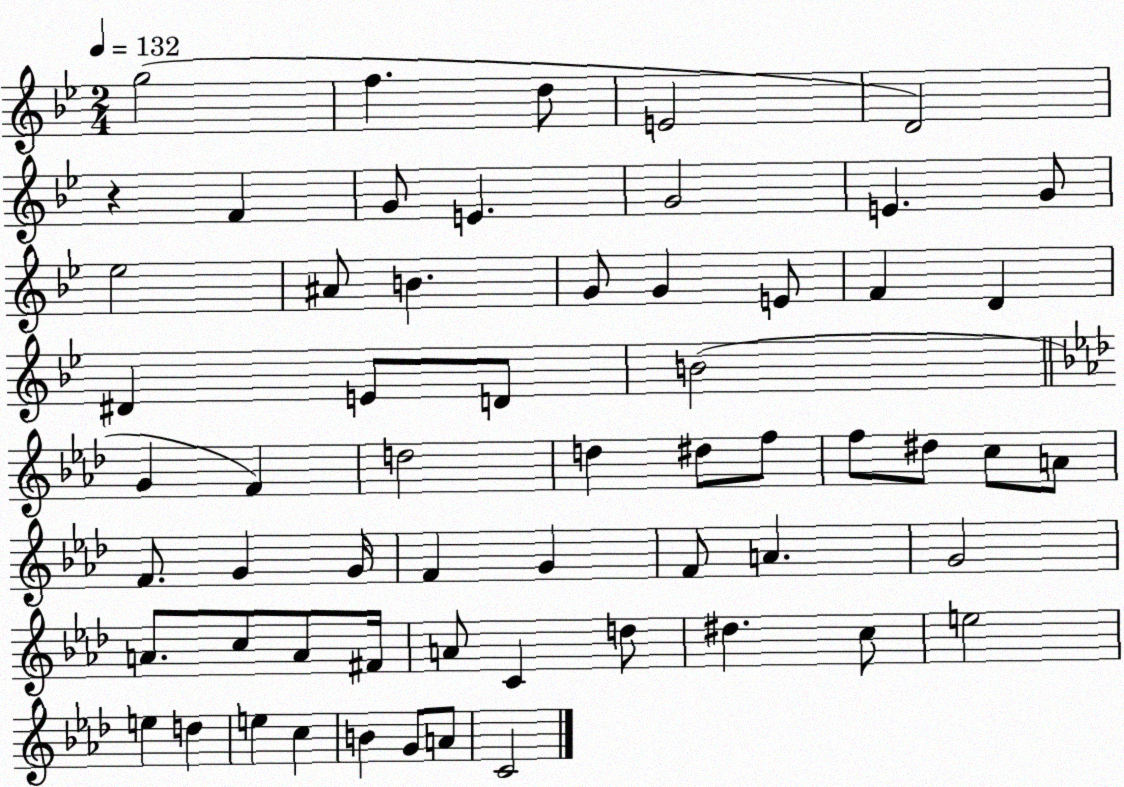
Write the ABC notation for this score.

X:1
T:
M:2/4
L:1/8
Q:1/4=132
K:Bb
(g4 | f3 d | =E4 | D4) |
z2 F2 | G =E3 | G4 | =E3 G |
e4 | ^A =B3 | G G2 =E | F2 D2 |
^D2 =E =D | (=B4 ||
K:Ab
G2 F2) | =d4 | =d2 ^d f | f ^d c =A |
F3/2 G2 G/2 | F2 G2 | F =A3 | G4 |
=A3/2 c =A ^F/2 | =A C2 =d | ^d3 c | =e4 |
=e2 =d2 | =e2 c2 | =B2 G =A | C4 |]